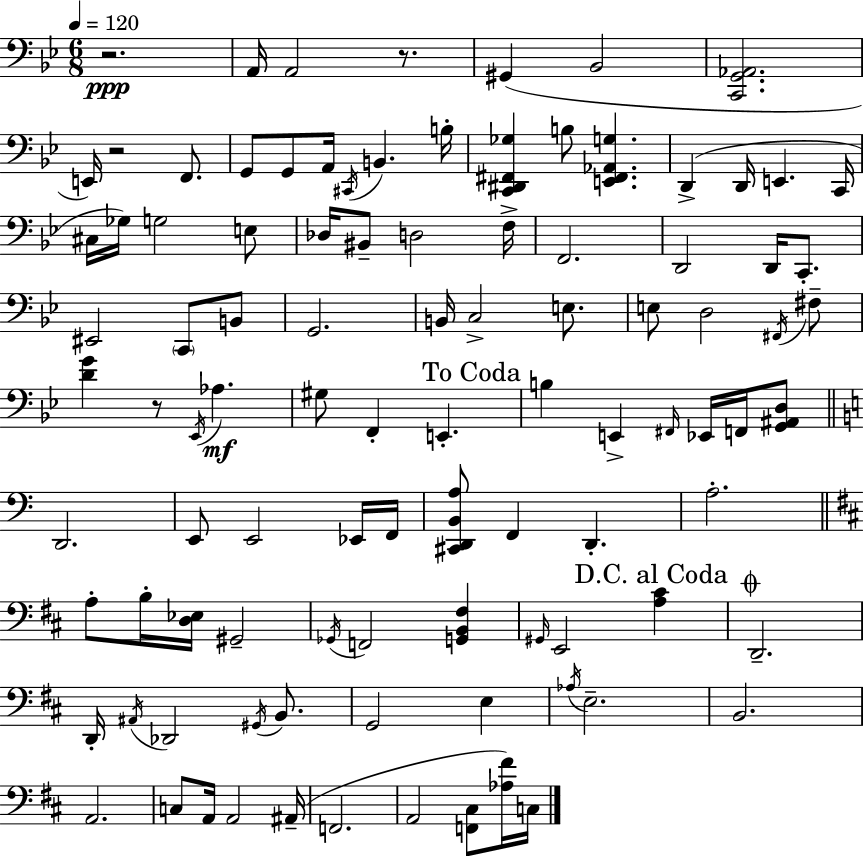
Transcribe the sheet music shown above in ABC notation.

X:1
T:
M:6/8
L:1/8
Q:1/4=120
K:Bb clef=bass
!ppp!z6 | A,,/2 A,,4 z3/2 | (^G,,2 B,,4 | [C,,G,,_A,,]6 |
=E,,/2) z4 F,,3/2 | G,, G,, A,,/2 {/^C,,/2} =B,,3 .=B,/2 | [C,,^D,,^F,,_G,]2 =B, [=E,,^F,,_A,,=G,]3 | (!accent!D,,2 D,,/2 =E,,3 C,,/2 |
^C,/2 _G,/2) =G,4 =E, | _D,/2 !tenuto!^B,, =D,4 !accent!F,/2 | F,,6 | D,,4 D,,/2 .C,,3/2 |
^E,,4 C,, =B,, | G,,6 | =B,,/2 !accent!C,4 =E,3/2 | =E, D,4 {/^F,,/2} !tenuto!^F, |
[DG]2 z {/E,,/2} !mf!_A,3 | ^G, .F,,2 .=E,,3 "^To Coda"| =B,2 !accent!=E,,2 {^F,,/2} _E,,/2 =F,,/2 [G,,^A,,D,] ||
K:Am clef=bass
D,,6 | E,, E,,4 _E,,/2 F,,/2 | [^C,,D,,B,,A,] F,,2 .D,,3 | .A,6 ||
K:Bm clef=bass
.A, .B,/2 [D,_E,]/2 !tenuto!^G,,4 | {/_G,,/2} =F,,4 [=G,,B,,^F,]2 | {^G,,/2} E,,4 [A,C]2 "^D.C. al Coda"| !coda!!tenuto!D,,6 |
.D,,/2 {/^A,,/2} _D,,4 {/^G,,/2} B,,3/2 | G,,4 E,2 | {/_A,/2} !tenuto!E,6 | B,,6 |
A,,6 | =C, A,,/2 A,,4 (!tenuto!^A,,/2 | =F,,6 | A,,4 [=F,,C,] [_A,^F]/2) =C,/2 |]